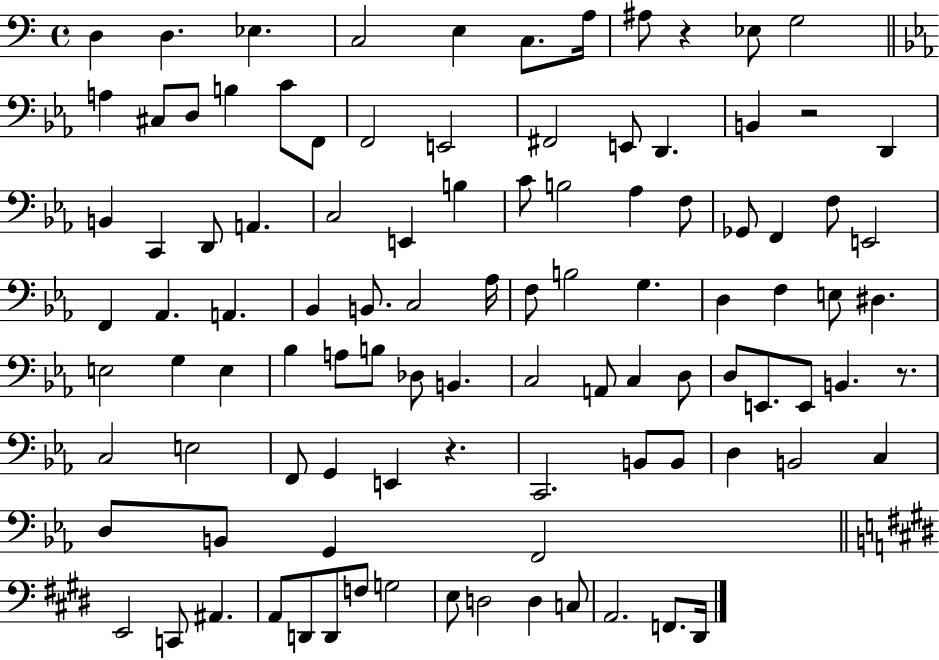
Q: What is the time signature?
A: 4/4